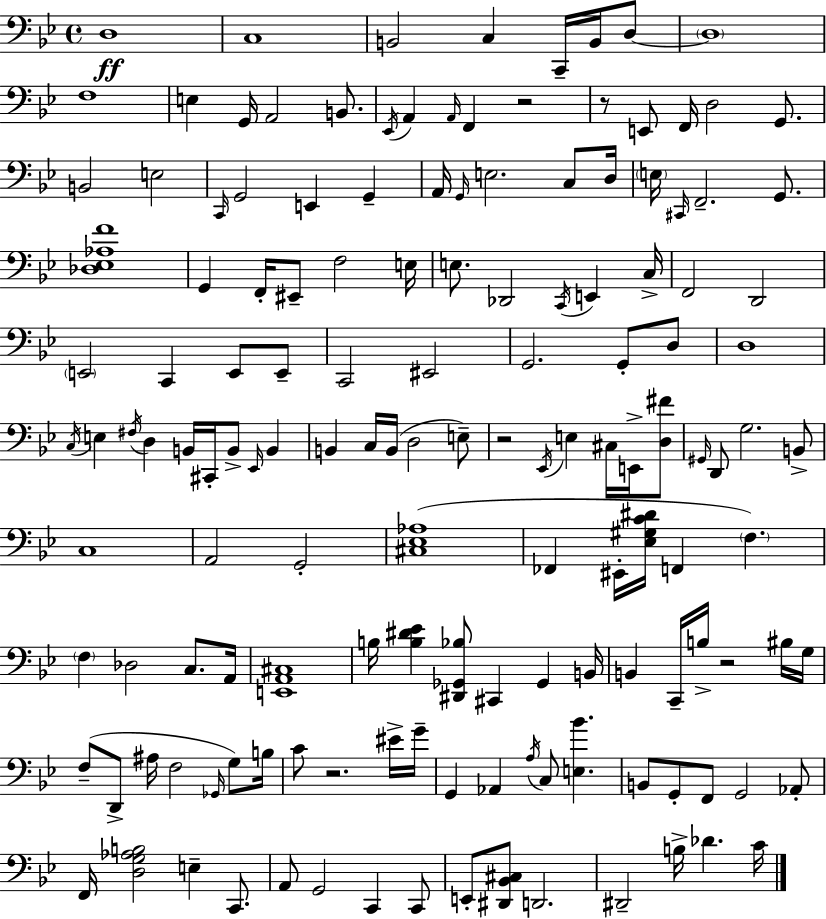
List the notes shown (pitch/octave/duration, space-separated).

D3/w C3/w B2/h C3/q C2/s B2/s D3/e D3/w F3/w E3/q G2/s A2/h B2/e. {Eb2/s} A2/q {A2/s} F2/q R/h R/e E2/e F2/s D3/h G2/e. B2/h E3/h {C2/s} G2/h E2/q G2/q A2/s {G2/s} E3/h. C3/e D3/s E3/s {C#2/s} F2/h. G2/e. [Db3,Eb3,Ab3,F4]/w G2/q F2/s E#2/e F3/h E3/s E3/e. Db2/h {C2/s} E2/q C3/s F2/h D2/h E2/h C2/q E2/e E2/e C2/h E#2/h G2/h. G2/e D3/e D3/w {C3/s} E3/q {F#3/s} D3/q B2/s C#2/s B2/e {Eb2/s} B2/q B2/q C3/s B2/s D3/h E3/e R/h {Eb2/s} E3/q C#3/s E2/s [D3,F#4]/e {G#2/s} D2/e G3/h. B2/e C3/w A2/h G2/h [C#3,Eb3,Ab3]/w Fb2/q E#2/s [Eb3,G#3,C4,D#4]/s F2/q F3/q. F3/q Db3/h C3/e. A2/s [E2,A2,C#3]/w B3/s [B3,D#4,Eb4]/q [D#2,Gb2,Bb3]/e C#2/q Gb2/q B2/s B2/q C2/s B3/s R/h B#3/s G3/s F3/e D2/e A#3/s F3/h {Gb2/s} G3/e B3/s C4/e R/h. E#4/s G4/s G2/q Ab2/q {A3/s} C3/e [E3,Bb4]/q. B2/e G2/e F2/e G2/h Ab2/e F2/s [D3,G3,Ab3,B3]/h E3/q C2/e. A2/e G2/h C2/q C2/e E2/e [D#2,Bb2,C#3]/e D2/h. D#2/h B3/s Db4/q. C4/s